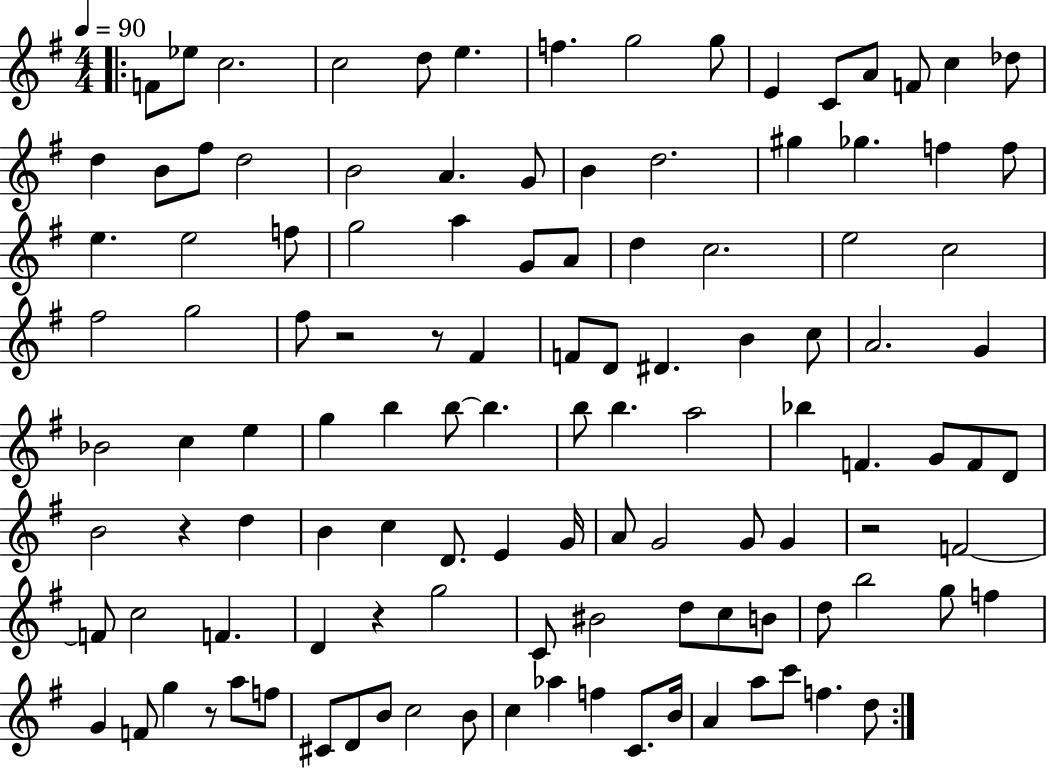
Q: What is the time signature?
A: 4/4